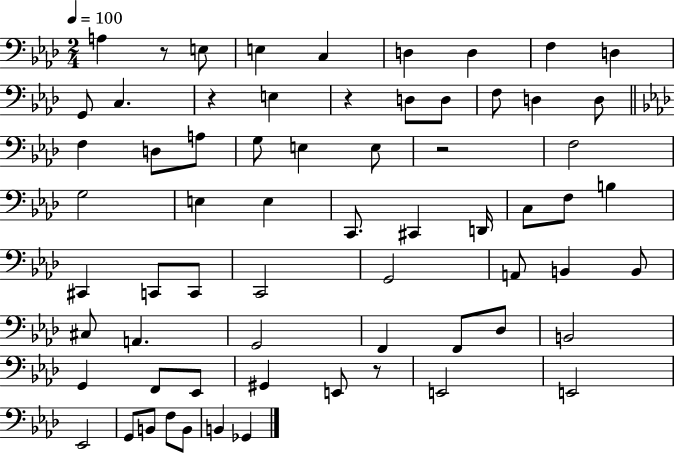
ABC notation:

X:1
T:
M:2/4
L:1/8
Q:1/4=100
K:Ab clef=bass
=A,2 z =E, | =E,2 C,2 | =D,2 =D,2 | F,2 =D,2 |
G,, C,3 | z2 =E,2 | z2 =D, =D, | F, =D,2 =D, ||
K:Ab clef=bass
F,2 =D, =A, | G, =E,2 =E, | z4 | F,4 |
G,4 | =E,2 =E,2 | C,,3/2 ^C,,2 =D,,/2 | C, F, =B,2 |
^C,,2 =C,, =C,, | C,,4 | G,,4 | =A,, =B,,2 =B,, |
^C, =A,,3 | G,,4 | F,,2 F,, D, | =B,,4 |
G,,2 F,, E,, | ^G,,2 =E,, z | =E,,4 | =E,,4 |
E,,4 | G,, =B,, F, =B,, | =B,,2 _G,,2 |]